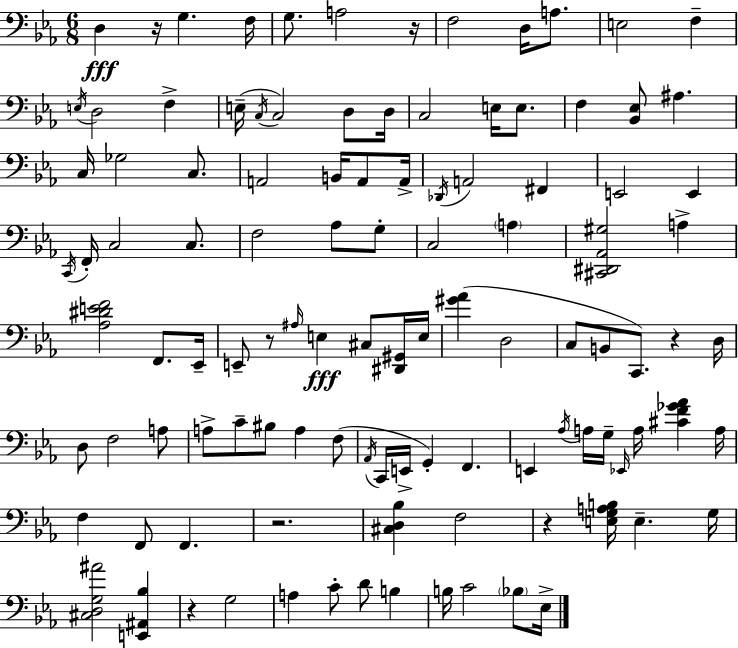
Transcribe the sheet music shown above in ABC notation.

X:1
T:
M:6/8
L:1/8
K:Eb clef=bass
!fff!D,2 z/2 G,3 F,/2 | G,3/2 =A,4 z/2 | F,4 D,/2 =A,3/2 | =E,4 !tenuto!F,2 |
{/=E,/2} D,4 !accent!F,2 | (!tenuto!=E,/2 {/C,/2} C,4) D, D,/2 | C,4 =E,/2 =E,3/2 | F,2 [B,,E,] ^A,3 |
C,/2 _G,4 C,3/2 | =A,,4 =B,,/2 =A,, !accent!=A,,/2 | {/_D,,/2} =A,,4 ^F,,2 | =E,,4 =E,,2 |
{/C,,/2} .F,,/2 C,4 C,3/2 | F,4 A, .G, | C,4 =A,2 | [^C,,^D,,A,,^G,]4 !accent!=A,2 |
[A,^D=EF]4 F,,3/2 !tenuto!_E,,/2 | !tenuto!=E,, z {^A,/2} !fff!=E,2 ^C, [^D,,^G,,]/2 =E,/2 | ([^GA]2 D,4 | C, =B,, C,,3/2) z2 D,/2 |
D, F,4 =A, | !accent!=A, !tenuto!C ^B, =A,2 (F, | {/A,,/2} C,,/2 !accent!=E,,/2 .G,,2) F,,3 | =E,,2 {/A,/2} =A,/2 !tenuto!G,/2 {_E,,/2} =A,/2 [^CF_G_A]2 =A,/2 |
F,2 F,, F,,3 | z6 | [^C,D,B,]2 F,4 | z2 [=E,G,=A,=B,]/2 !tenuto!=E,3 G,/2 |
[^C,D,G,^A]4 [=E,,^A,,B,]2 | z2 G,4 | =A,2 .C D =B,2 | =B,/2 C4 _B, !accent!E,/2 |]